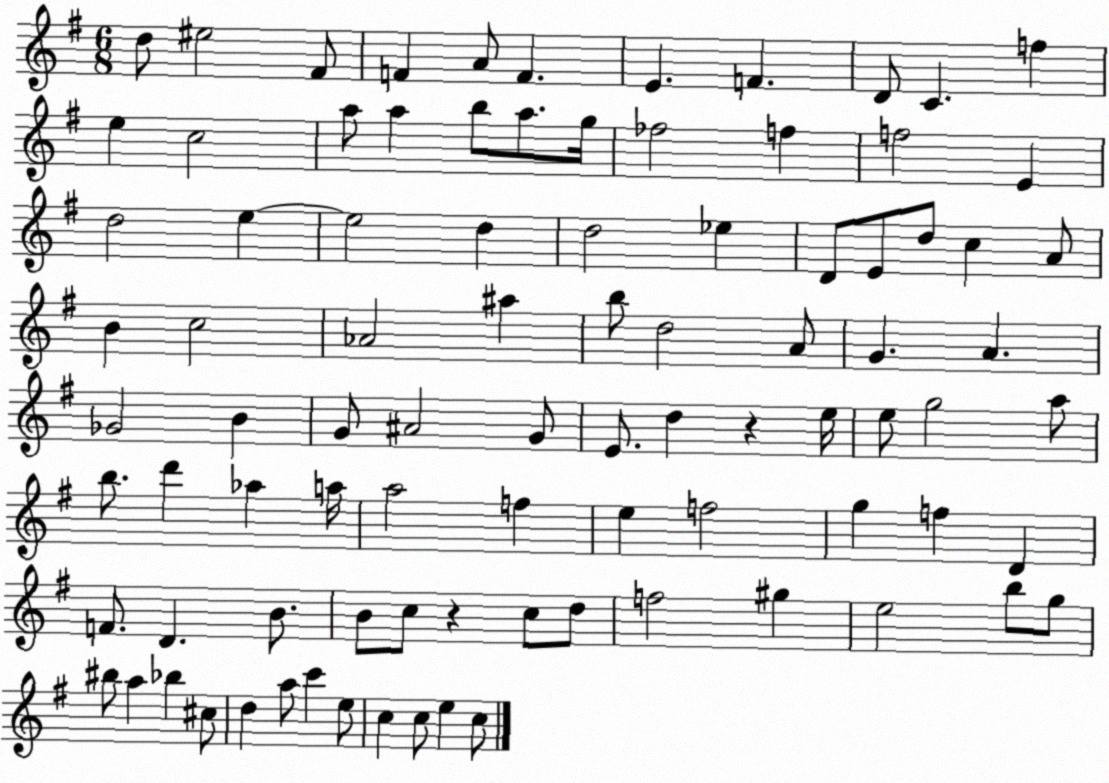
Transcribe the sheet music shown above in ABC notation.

X:1
T:
M:6/8
L:1/8
K:G
d ^e4 F | =F2 A =F3 | E3 =F3 | D C3 =f2 |
e2 c4 | a a2 b a3/2 g/2 | _f4 =f2 | =f4 E2 |
d4 e2- | e4 d2 | d4 _e2 | D E d c2 A |
B2 c4 | _A4 ^a2 | b d4 A | G3 A3 |
_G4 B2 | G ^A4 G | E3/2 d2 z2 e/2 | e g4 a |
b3/2 d'2 _a2 =a/2 | a4 =f2 | e2 =f4 | g2 =f2 D2 |
=F3/2 D3 B3/2 | B c z2 c d | =f4 ^g2 | e4 b g |
^b a2 _b2 ^c | d2 a c'2 e | c2 c e2 c |]